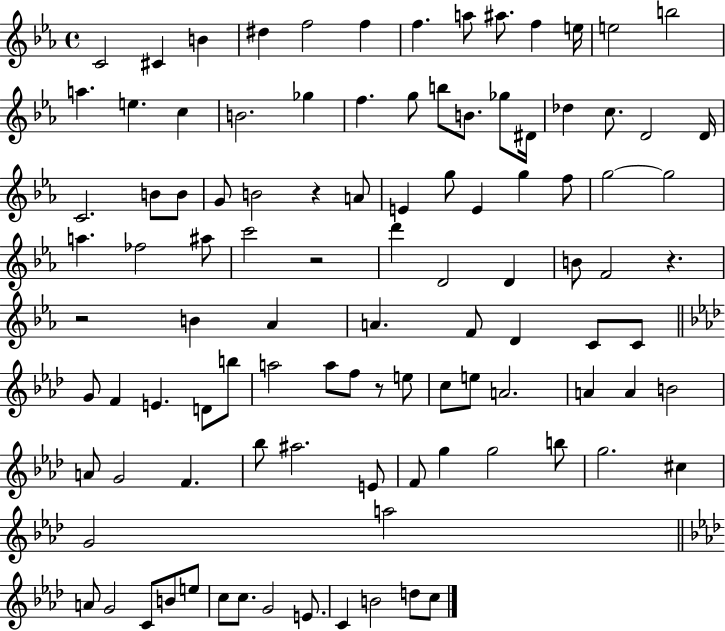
C4/h C#4/q B4/q D#5/q F5/h F5/q F5/q. A5/e A#5/e. F5/q E5/s E5/h B5/h A5/q. E5/q. C5/q B4/h. Gb5/q F5/q. G5/e B5/e B4/e. Gb5/e D#4/s Db5/q C5/e. D4/h D4/s C4/h. B4/e B4/e G4/e B4/h R/q A4/e E4/q G5/e E4/q G5/q F5/e G5/h G5/h A5/q. Fb5/h A#5/e C6/h R/h D6/q D4/h D4/q B4/e F4/h R/q. R/h B4/q Ab4/q A4/q. F4/e D4/q C4/e C4/e G4/e F4/q E4/q. D4/e B5/e A5/h A5/e F5/e R/e E5/e C5/e E5/e A4/h. A4/q A4/q B4/h A4/e G4/h F4/q. Bb5/e A#5/h. E4/e F4/e G5/q G5/h B5/e G5/h. C#5/q G4/h A5/h A4/e G4/h C4/e B4/e E5/e C5/e C5/e. G4/h E4/e. C4/q B4/h D5/e C5/e